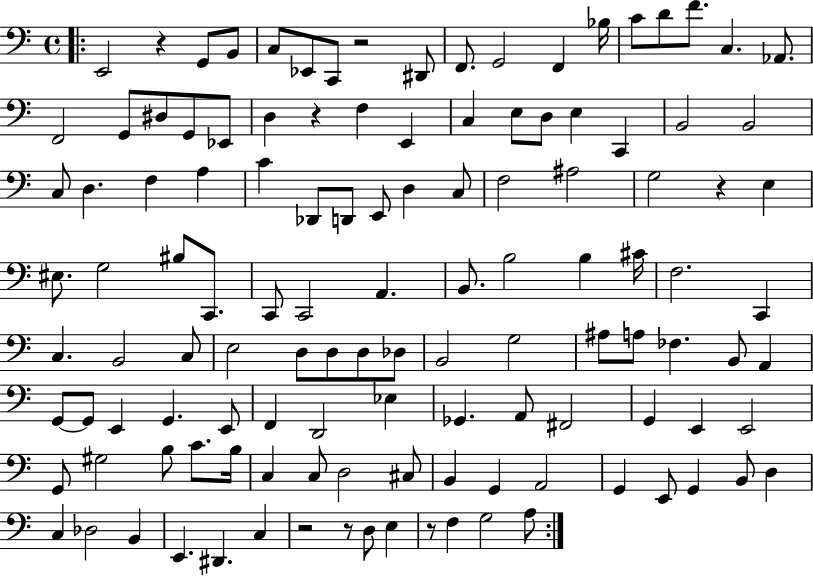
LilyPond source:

{
  \clef bass
  \time 4/4
  \defaultTimeSignature
  \key c \major
  \repeat volta 2 { \bar ".|:" e,2 r4 g,8 b,8 | c8 ees,8 c,8 r2 dis,8 | f,8. g,2 f,4 bes16 | c'8 d'8 f'8. c4. aes,8. | \break f,2 g,8 dis8 g,8 ees,8 | d4 r4 f4 e,4 | c4 e8 d8 e4 c,4 | b,2 b,2 | \break c8 d4. f4 a4 | c'4 des,8 d,8 e,8 d4 c8 | f2 ais2 | g2 r4 e4 | \break eis8. g2 bis8 c,8. | c,8 c,2 a,4. | b,8. b2 b4 cis'16 | f2. c,4 | \break c4. b,2 c8 | e2 d8 d8 d8 des8 | b,2 g2 | ais8 a8 fes4. b,8 a,4 | \break g,8~ g,8 e,4 g,4. e,8 | f,4 d,2 ees4 | ges,4. a,8 fis,2 | g,4 e,4 e,2 | \break g,8 gis2 b8 c'8. b16 | c4 c8 d2 cis8 | b,4 g,4 a,2 | g,4 e,8 g,4 b,8 d4 | \break c4 des2 b,4 | e,4. dis,4. c4 | r2 r8 d8 e4 | r8 f4 g2 a8 | \break }
}